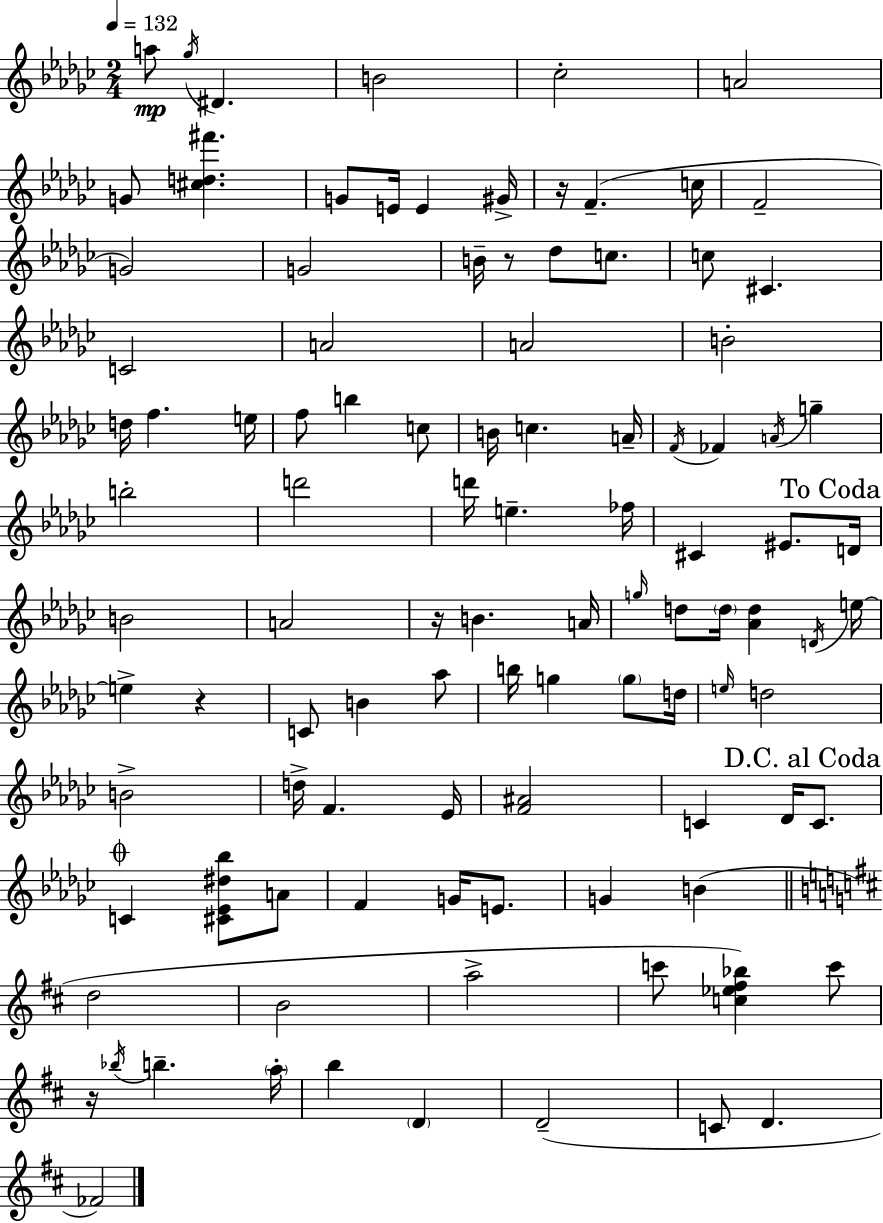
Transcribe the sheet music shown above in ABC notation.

X:1
T:
M:2/4
L:1/8
Q:1/4=132
K:Ebm
!mp!=a {/g/2} ^D3 | =B4 | .c4 | =A4 |
=G [^c=d^f']3 | =G =E/2 =E2 !accent!^G/2 | z/2 (!tenuto!F3 =c/2 | !tenuto!F4 |
=G4) | =G4 | !tenuto!=B/2 z d =c3/2 | =c ^C3 |
=C4 | =A4 | =A4 | .=B4 |
=d/2 f3 =e/2 | f =b2 =c | =B/2 =c3 !tenuto!=A/2 | {/F/2} _F2 {/=A/2} !tenuto!=g2 |
.=b4 | =d'4 | =d'/2 !tenuto!=e3 _f/2 | ^C2 ^E3/2 =D/2 "^To Coda"|
=B4 | =A4 | z/2 =B3 =A/2 | {=g/2} =d =d/2 [A=d]2 {/=D/2} =e/2- |
!accent!=e2 z2 | =C =B2 a | =b/2 =g2 =g =d/2 | {=e/2} =d4 |
!accent!=B4 | !accent!=d/2 F3 E/2 | [F^A]4 | =C2 D/2 =C3/2 "^D.C. al Coda"|
!coda!=C2 [^CE^db] =A | F2 =G/2 =E3/2 | =G2 (=B2 ||
K:Bm
d4 | B4 | !accent!a4 | =c' [=c_ef_b]2) =c' |
z/2 {/_b/2} !tenuto!=b3 .a/2 | b2 D2 | (!tenuto!D4 | =C D3 |
_F4) |]